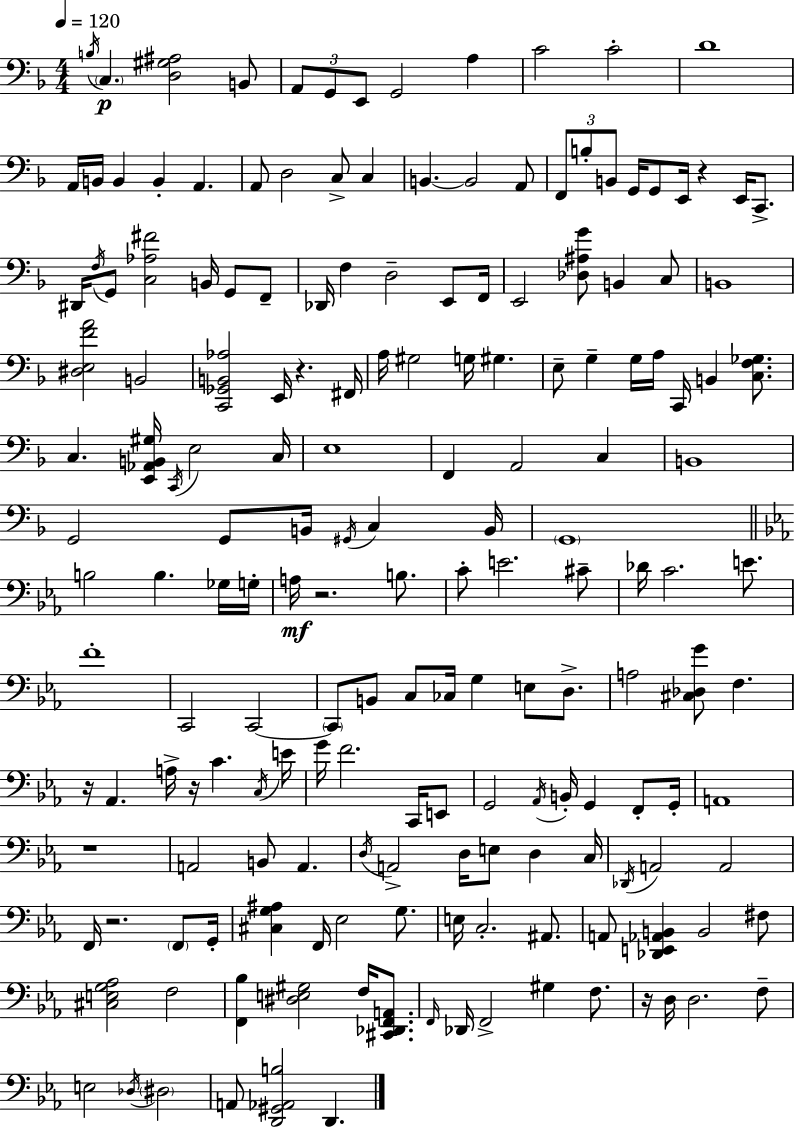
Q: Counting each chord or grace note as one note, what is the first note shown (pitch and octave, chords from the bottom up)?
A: B3